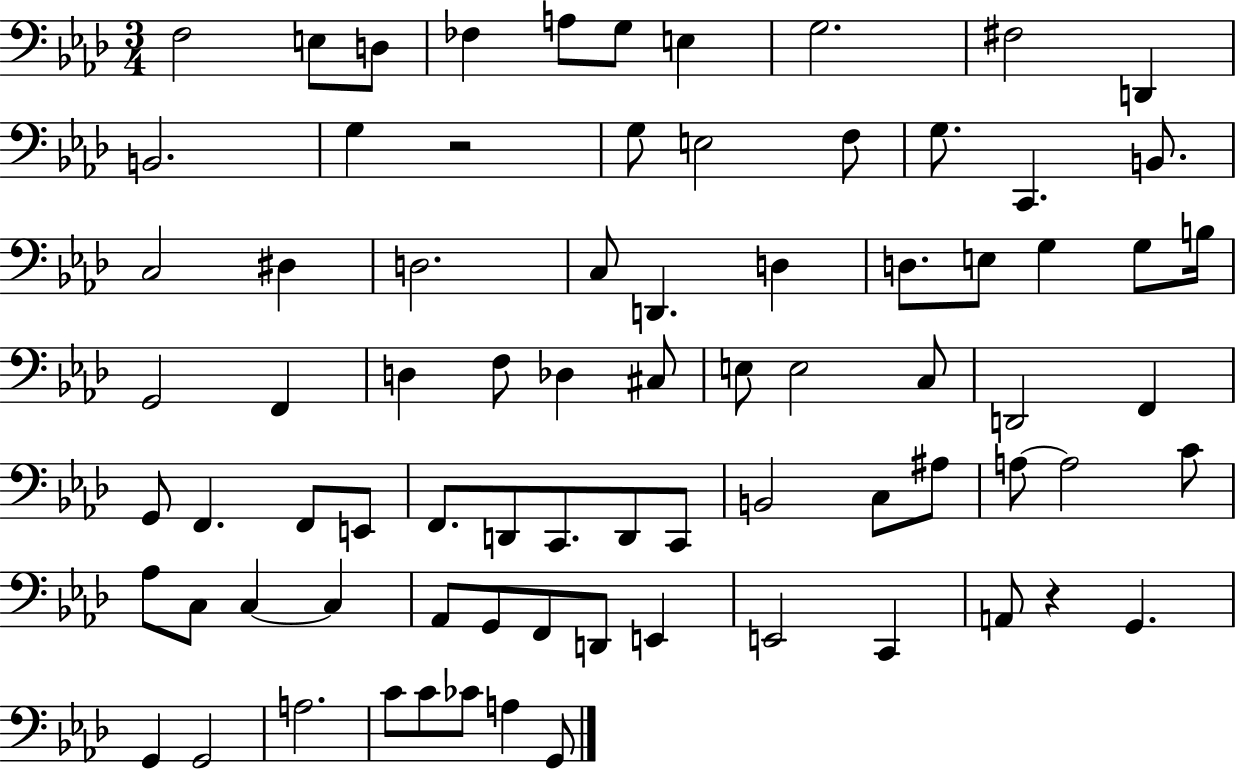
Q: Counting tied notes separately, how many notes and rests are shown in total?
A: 78